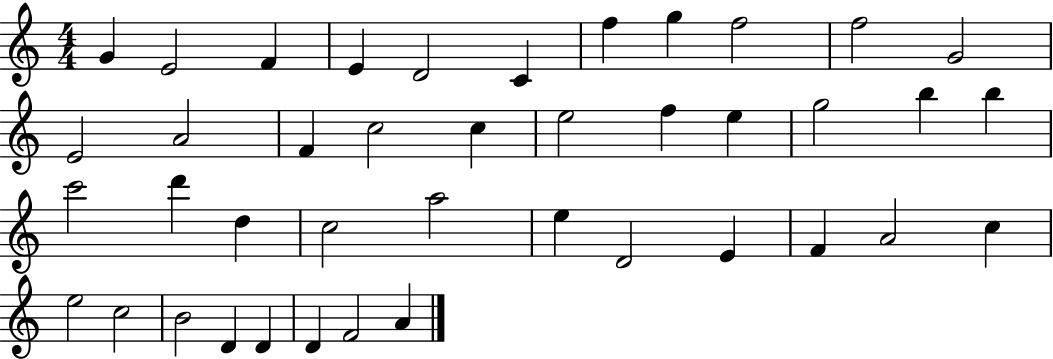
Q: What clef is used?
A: treble